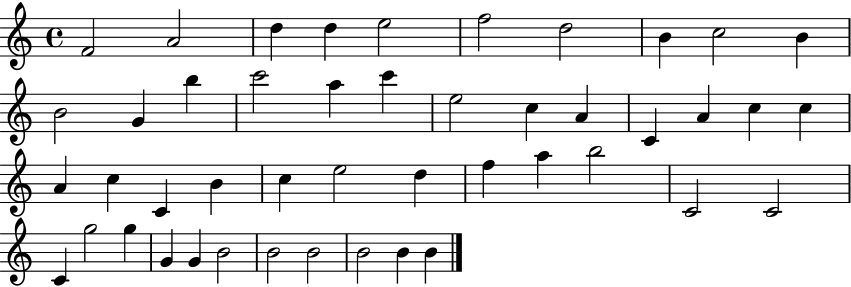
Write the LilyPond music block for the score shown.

{
  \clef treble
  \time 4/4
  \defaultTimeSignature
  \key c \major
  f'2 a'2 | d''4 d''4 e''2 | f''2 d''2 | b'4 c''2 b'4 | \break b'2 g'4 b''4 | c'''2 a''4 c'''4 | e''2 c''4 a'4 | c'4 a'4 c''4 c''4 | \break a'4 c''4 c'4 b'4 | c''4 e''2 d''4 | f''4 a''4 b''2 | c'2 c'2 | \break c'4 g''2 g''4 | g'4 g'4 b'2 | b'2 b'2 | b'2 b'4 b'4 | \break \bar "|."
}